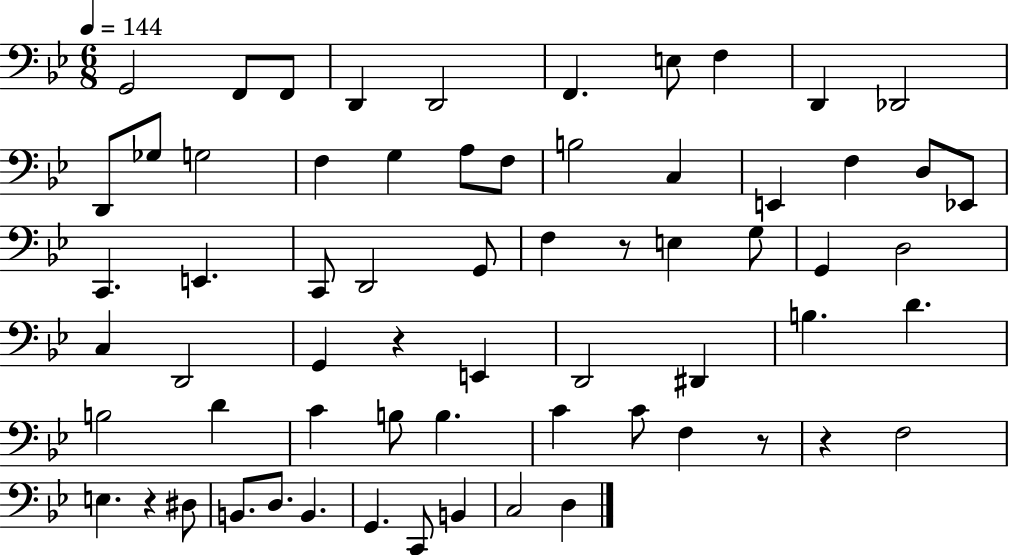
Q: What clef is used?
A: bass